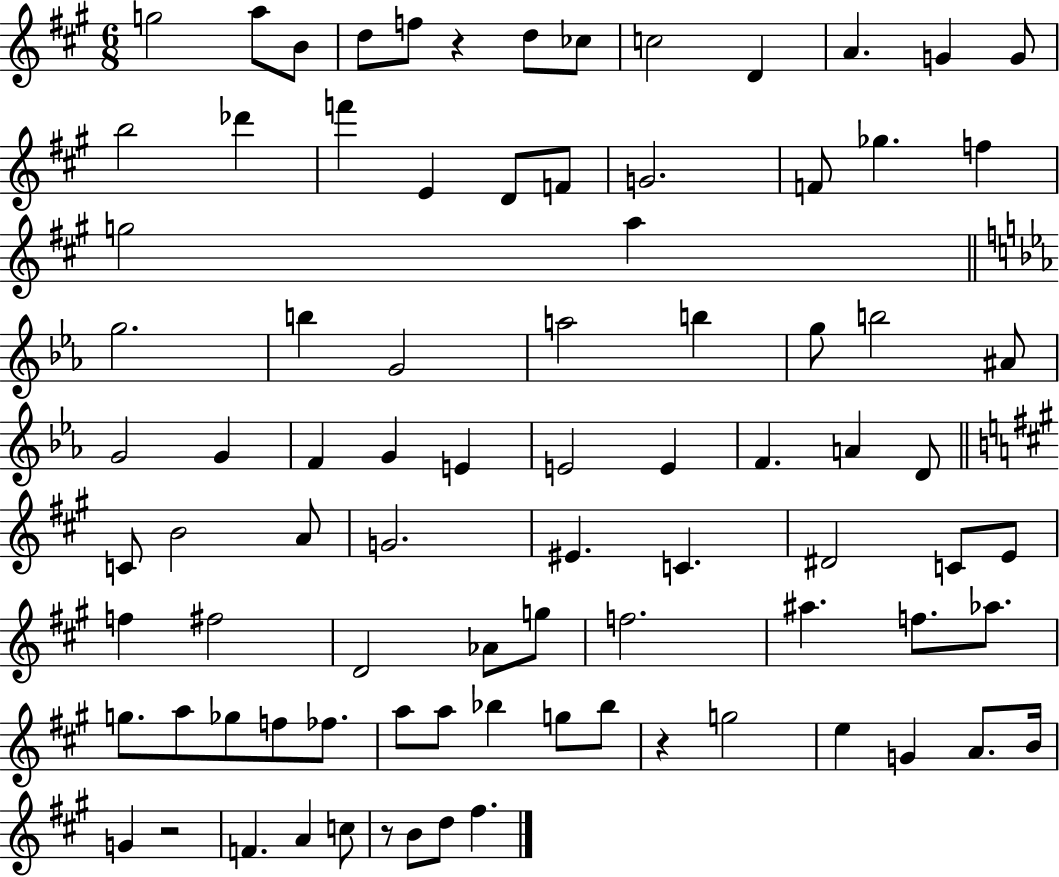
{
  \clef treble
  \numericTimeSignature
  \time 6/8
  \key a \major
  g''2 a''8 b'8 | d''8 f''8 r4 d''8 ces''8 | c''2 d'4 | a'4. g'4 g'8 | \break b''2 des'''4 | f'''4 e'4 d'8 f'8 | g'2. | f'8 ges''4. f''4 | \break g''2 a''4 | \bar "||" \break \key ees \major g''2. | b''4 g'2 | a''2 b''4 | g''8 b''2 ais'8 | \break g'2 g'4 | f'4 g'4 e'4 | e'2 e'4 | f'4. a'4 d'8 | \break \bar "||" \break \key a \major c'8 b'2 a'8 | g'2. | eis'4. c'4. | dis'2 c'8 e'8 | \break f''4 fis''2 | d'2 aes'8 g''8 | f''2. | ais''4. f''8. aes''8. | \break g''8. a''8 ges''8 f''8 fes''8. | a''8 a''8 bes''4 g''8 bes''8 | r4 g''2 | e''4 g'4 a'8. b'16 | \break g'4 r2 | f'4. a'4 c''8 | r8 b'8 d''8 fis''4. | \bar "|."
}